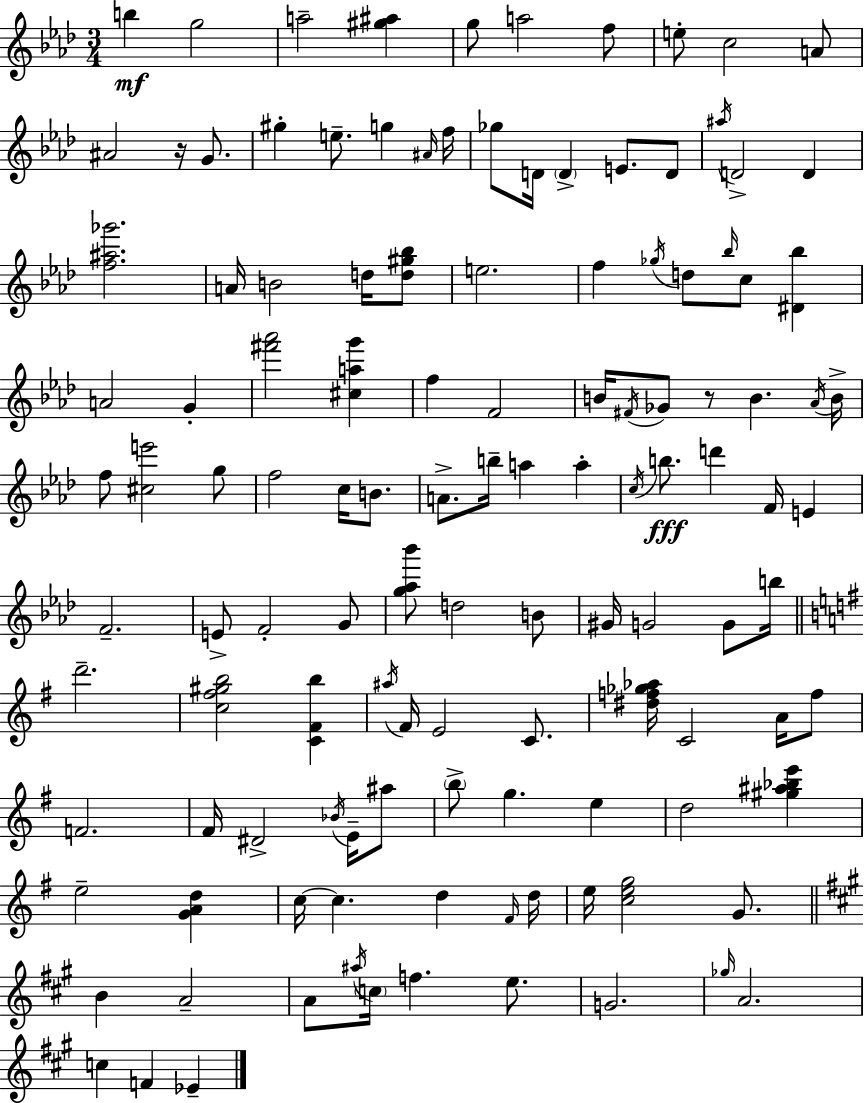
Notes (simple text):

B5/q G5/h A5/h [G#5,A#5]/q G5/e A5/h F5/e E5/e C5/h A4/e A#4/h R/s G4/e. G#5/q E5/e. G5/q {A#4/s} F5/s Gb5/e D4/s D4/q E4/e. D4/e {A#5/s} D4/h D4/q [F5,A#5,Gb6]/h. A4/s B4/h D5/s [D5,G#5,Bb5]/e E5/h. F5/q {Gb5/s} D5/e {Bb5/s} C5/e [D#4,Bb5]/q A4/h G4/q [F#6,Ab6]/h [C#5,A5,G6]/q F5/q F4/h B4/s {F#4/s} Gb4/e R/e B4/q. {Ab4/s} B4/s F5/e [C#5,E6]/h G5/e F5/h C5/s B4/e. A4/e. B5/s A5/q A5/q {C5/s} B5/e. D6/q F4/s E4/q F4/h. E4/e F4/h G4/e [G5,Ab5,Bb6]/e D5/h B4/e G#4/s G4/h G4/e B5/s D6/h. [C5,F#5,G#5,B5]/h [C4,F#4,B5]/q {A#5/s} F#4/s E4/h C4/e. [D#5,F5,Gb5,Ab5]/s C4/h A4/s F5/e F4/h. F#4/s D#4/h {Bb4/s} E4/s A#5/e B5/e G5/q. E5/q D5/h [G#5,A#5,Bb5,E6]/q E5/h [G4,A4,D5]/q C5/s C5/q. D5/q {F#4/s} D5/s E5/s [C5,E5,G5]/h G4/e. B4/q A4/h A4/e {A#5/s} C5/s F5/q. E5/e. G4/h. {Gb5/s} A4/h. C5/q F4/q Eb4/q